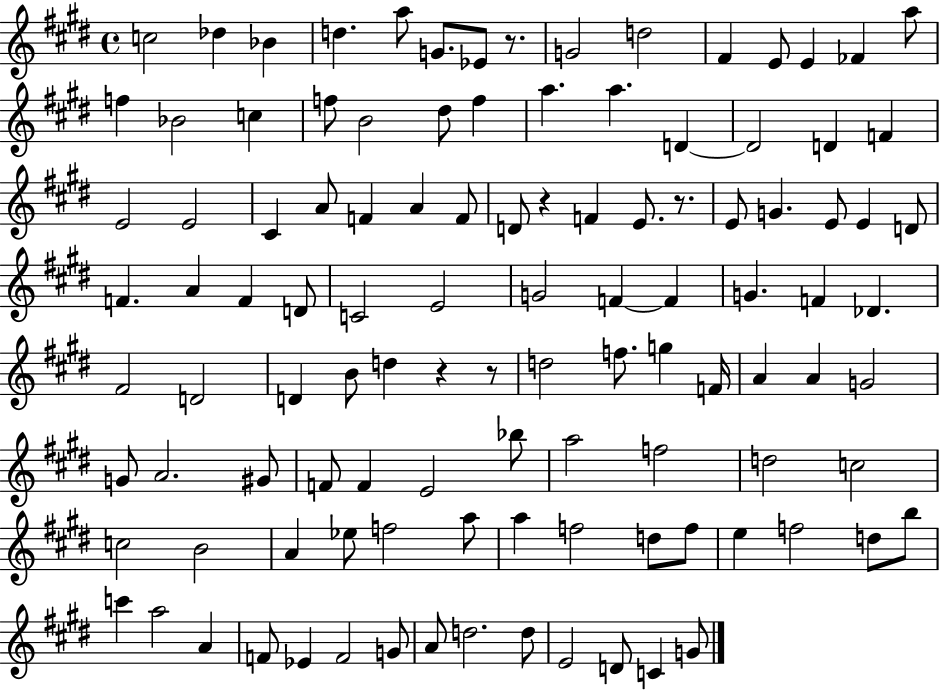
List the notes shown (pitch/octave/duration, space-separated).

C5/h Db5/q Bb4/q D5/q. A5/e G4/e. Eb4/e R/e. G4/h D5/h F#4/q E4/e E4/q Fb4/q A5/e F5/q Bb4/h C5/q F5/e B4/h D#5/e F5/q A5/q. A5/q. D4/q D4/h D4/q F4/q E4/h E4/h C#4/q A4/e F4/q A4/q F4/e D4/e R/q F4/q E4/e. R/e. E4/e G4/q. E4/e E4/q D4/e F4/q. A4/q F4/q D4/e C4/h E4/h G4/h F4/q F4/q G4/q. F4/q Db4/q. F#4/h D4/h D4/q B4/e D5/q R/q R/e D5/h F5/e. G5/q F4/s A4/q A4/q G4/h G4/e A4/h. G#4/e F4/e F4/q E4/h Bb5/e A5/h F5/h D5/h C5/h C5/h B4/h A4/q Eb5/e F5/h A5/e A5/q F5/h D5/e F5/e E5/q F5/h D5/e B5/e C6/q A5/h A4/q F4/e Eb4/q F4/h G4/e A4/e D5/h. D5/e E4/h D4/e C4/q G4/e